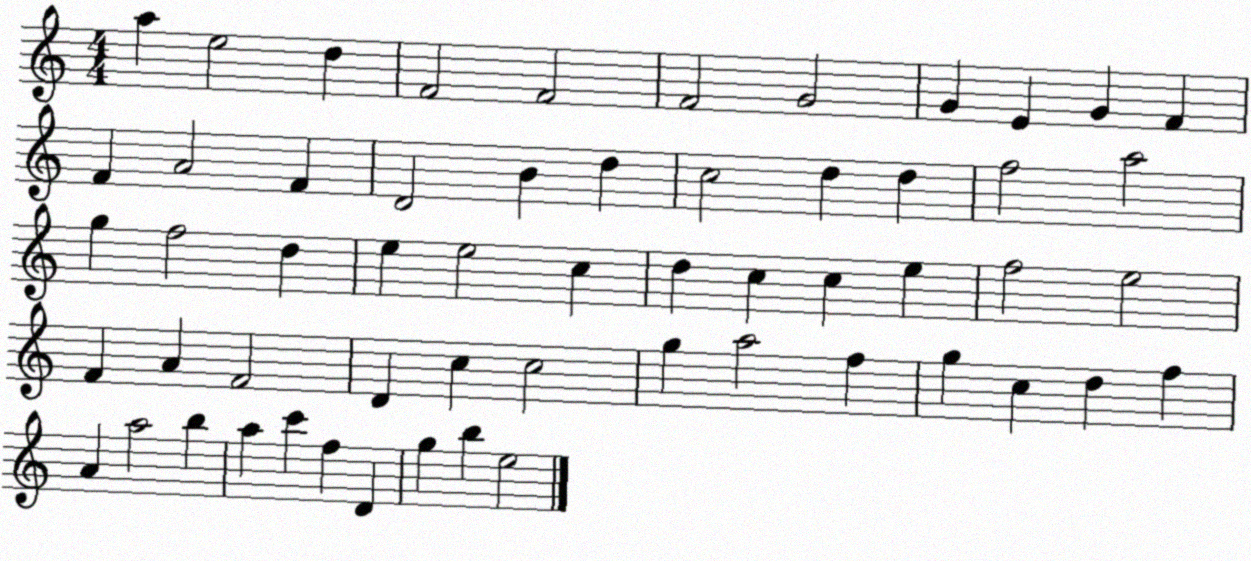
X:1
T:
M:4/4
L:1/8
K:C
a2 e4 d2 | F4 F4 | F4 G4 | G2 E2 G2 F2 |
F2 A4 F2 | D4 B2 d2 | c4 d2 d2 | f4 a4 |
g2 f4 d2 | e2 e4 c2 | d2 c2 c2 e2 | f4 e4 |
F2 A2 F4 | D2 c2 c4 | g2 a4 f2 | g2 c2 d2 f2 |
A2 a4 b2 | a2 c'2 f2 D2 | g2 b2 e4 |]